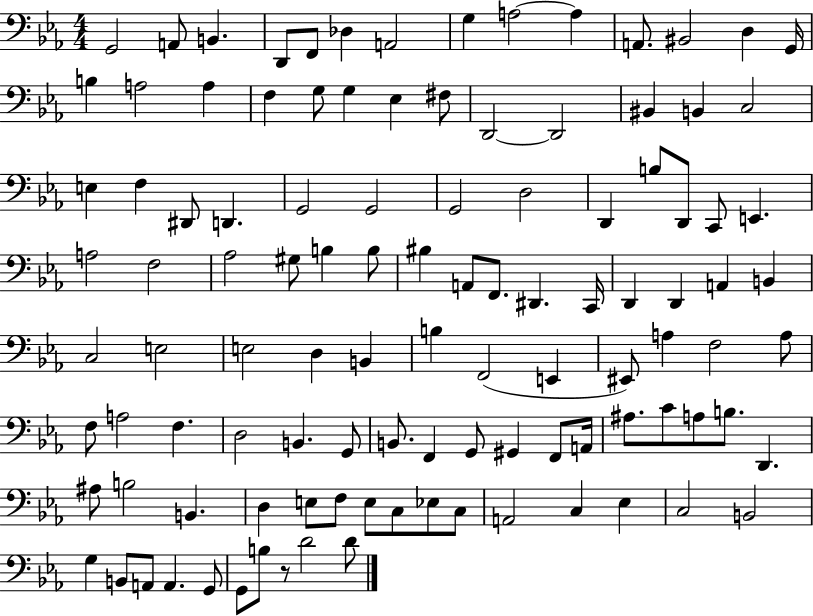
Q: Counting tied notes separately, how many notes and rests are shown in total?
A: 109